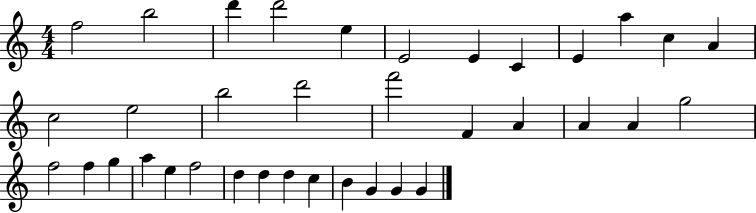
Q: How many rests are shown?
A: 0